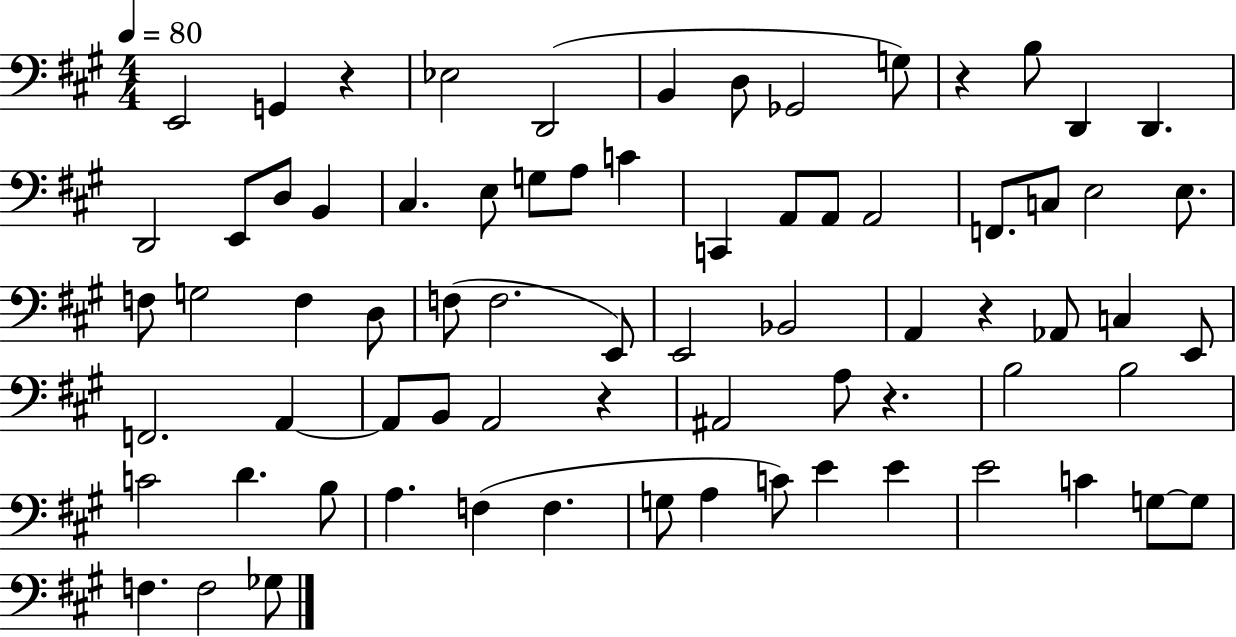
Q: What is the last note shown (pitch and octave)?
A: Gb3